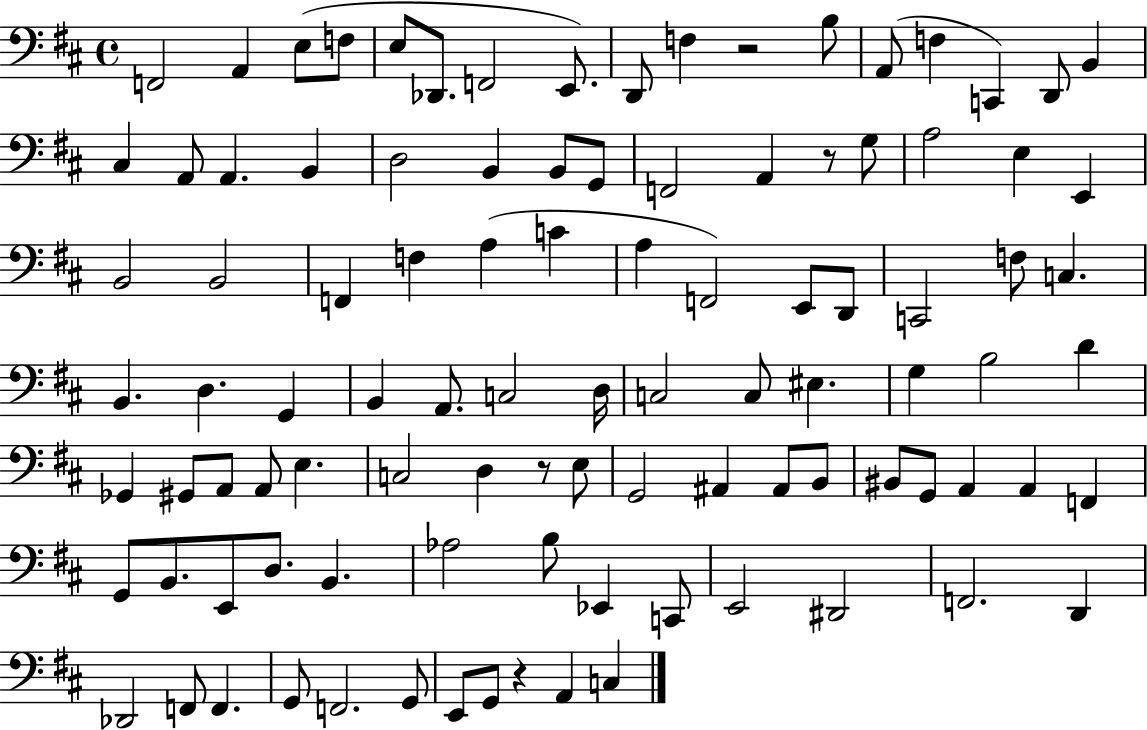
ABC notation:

X:1
T:
M:C
L:1/8
K:D clef=bass
=F,,4 A,,2 (E, =F, | E, _D,,3/2 =F,,4 E,,3/2) | D,, =F,2 z4 B, | (A,, =F,2 =C,,2) D,, B,,2 |
C,2 A,, A,,3 B,,2 | D,4 B,,2 B,, G,, | =F,,4 A,,2 z G, | A,4 E,2 E,,2 |
B,,4 B,,4 | =F,,2 =F,2 (A,2 =C2 | A,2 =F,,4) E,, D,, | =C,,4 =F, =C,3 |
B,,3 D,3 G,,2 | B,,2 A,,3/2 =C,4 D,/2 | =C,4 =C, ^E,3 | G,2 B,4 D2 |
_G,,2 ^G,, A,, A,, E,3 | =C,4 D,2 z E, | G,,4 ^A,,2 ^A,, B,, | ^B,, G,, A,,2 A,,2 =F,,2 |
G,, B,,3/2 E,, D,3/2 B,,3 | _A,4 B, _E,,2 =C,, | E,,4 ^D,,4 | =F,,6 D,,2 |
_D,,4 =F,, =F,,3 | G,, =F,,6 G,, | E,, G,, z2 A,,2 =C,2 |]